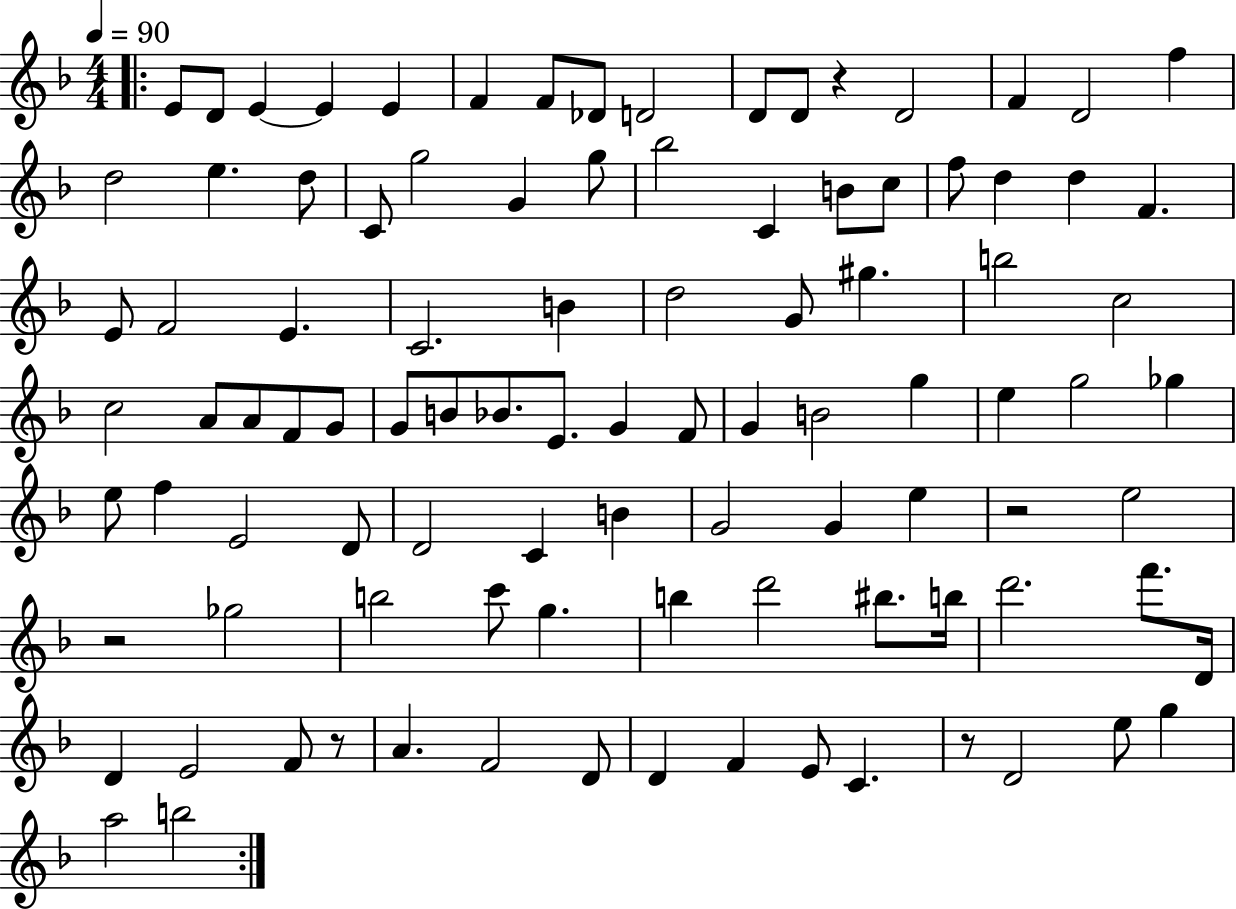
{
  \clef treble
  \numericTimeSignature
  \time 4/4
  \key f \major
  \tempo 4 = 90
  \repeat volta 2 { \bar ".|:" e'8 d'8 e'4~ e'4 e'4 | f'4 f'8 des'8 d'2 | d'8 d'8 r4 d'2 | f'4 d'2 f''4 | \break d''2 e''4. d''8 | c'8 g''2 g'4 g''8 | bes''2 c'4 b'8 c''8 | f''8 d''4 d''4 f'4. | \break e'8 f'2 e'4. | c'2. b'4 | d''2 g'8 gis''4. | b''2 c''2 | \break c''2 a'8 a'8 f'8 g'8 | g'8 b'8 bes'8. e'8. g'4 f'8 | g'4 b'2 g''4 | e''4 g''2 ges''4 | \break e''8 f''4 e'2 d'8 | d'2 c'4 b'4 | g'2 g'4 e''4 | r2 e''2 | \break r2 ges''2 | b''2 c'''8 g''4. | b''4 d'''2 bis''8. b''16 | d'''2. f'''8. d'16 | \break d'4 e'2 f'8 r8 | a'4. f'2 d'8 | d'4 f'4 e'8 c'4. | r8 d'2 e''8 g''4 | \break a''2 b''2 | }
}